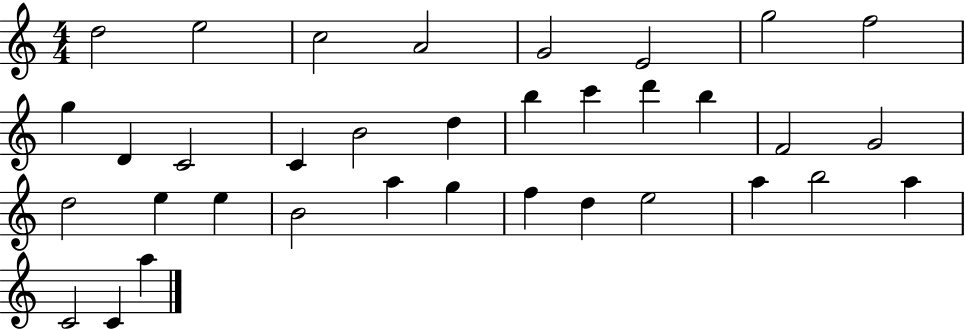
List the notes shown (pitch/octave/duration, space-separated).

D5/h E5/h C5/h A4/h G4/h E4/h G5/h F5/h G5/q D4/q C4/h C4/q B4/h D5/q B5/q C6/q D6/q B5/q F4/h G4/h D5/h E5/q E5/q B4/h A5/q G5/q F5/q D5/q E5/h A5/q B5/h A5/q C4/h C4/q A5/q